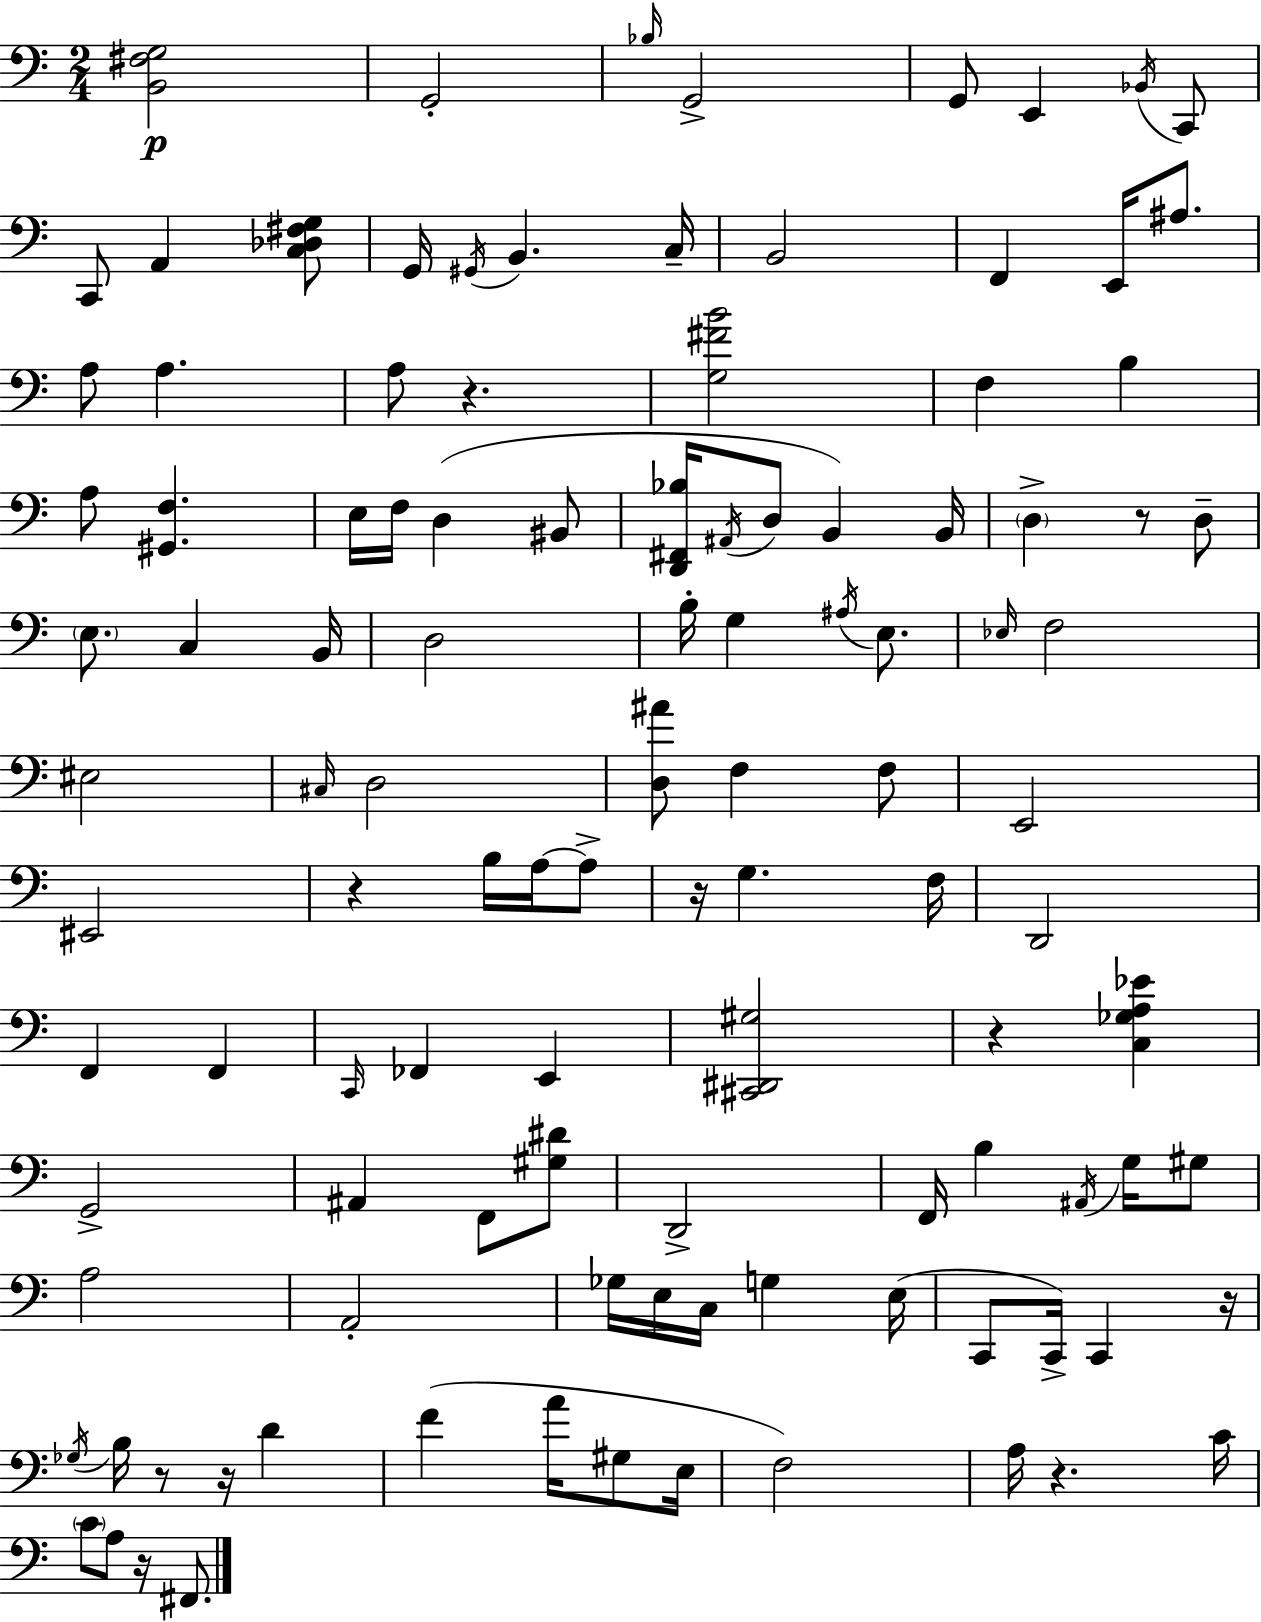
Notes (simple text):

[B2,F#3,G3]/h G2/h {Bb3/s} G2/h G2/e E2/q {Bb2/s} C2/e C2/e A2/q [C3,Db3,F#3,G3]/e G2/s {G#2/s} B2/q. C3/s B2/h F2/q E2/s A#3/e. A3/e A3/q. A3/e R/q. [G3,F#4,B4]/h F3/q B3/q A3/e [G#2,F3]/q. E3/s F3/s D3/q B#2/e [D2,F#2,Bb3]/s {A#2/s} D3/e B2/q B2/s D3/q R/e D3/e E3/e. C3/q B2/s D3/h B3/s G3/q {A#3/s} E3/e. {Eb3/s} F3/h E#3/h {C#3/s} D3/h [D3,A#4]/e F3/q F3/e E2/h E#2/h R/q B3/s A3/s A3/e R/s G3/q. F3/s D2/h F2/q F2/q {C2/s} Fb2/q E2/q [C#2,D#2,G#3]/h R/q [C3,Gb3,A3,Eb4]/q G2/h A#2/q F2/e [G#3,D#4]/e D2/h F2/s B3/q {A#2/s} G3/s G#3/e A3/h A2/h Gb3/s E3/s C3/s G3/q E3/s C2/e C2/s C2/q R/s {Gb3/s} B3/s R/e R/s D4/q F4/q A4/s G#3/e E3/s F3/h A3/s R/q. C4/s C4/e A3/e R/s F#2/e.